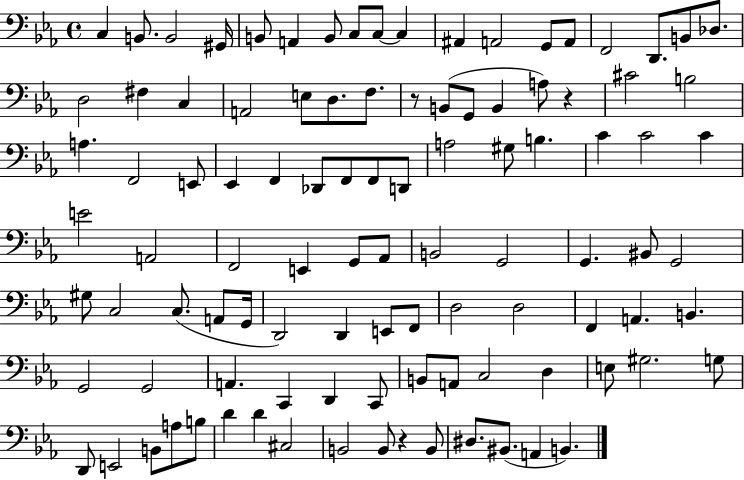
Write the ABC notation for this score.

X:1
T:
M:C
L:1/8
K:Eb clef=bass
C,2 =B,,3/2 =B,,4 ^G,,/2 | =B,, =A,,2 =B,, C, C,- C,2 | ^A,,2 =A,,4 G,, =A,, | F,,4 D,,3/2 =B,, _D,3/2 |
D,4 ^F,2 C,2 | =A,,4 =E, D,3/2 F,3/2 | z (=B,, G,, =B,,2 =A,) z2 | ^C4 =B,4 |
=A,3 F,,4 =E,, | E,,2 F,,2 _D,, F,, F,, =D,, | =A,4 ^G, =B,3 | C2 C4 C2 |
=E4 =A,,4 | F,,4 =E,,2 G,, A,, | =B,,4 G,,4 | G,,3 ^B,, G,,4 |
^G, C,4 (C,3/2 =A,, =G,,/2 | D,,4) D,,2 =E,, F,, | D,4 D,4 | F,,2 =A,,3 =B,,3 |
G,,4 G,,4 | =A,,3 C,,2 D,,2 C,, | =B,, =A,, C,4 D,2 | =E, ^G,6 =G, |
D,, =E,,4 =B,, =A, =B, | D2 D2 ^C,4 | =B,,4 =B,, z2 =B,, | ^D,3/2 (^B,,3/2 =A,,2 =B,,3) |]